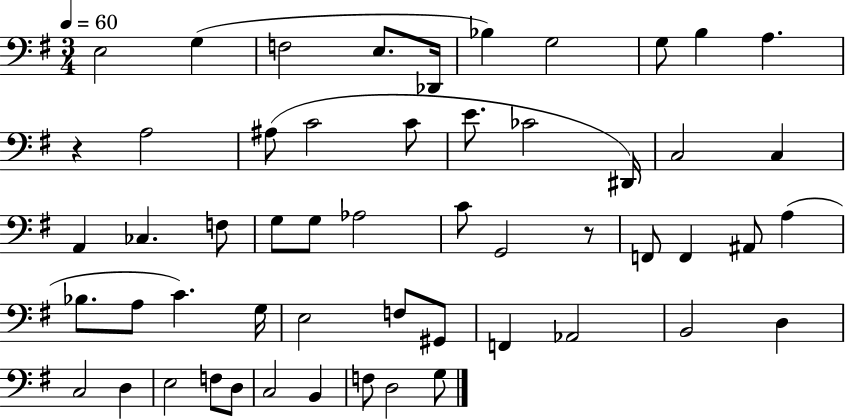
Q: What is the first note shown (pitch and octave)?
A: E3